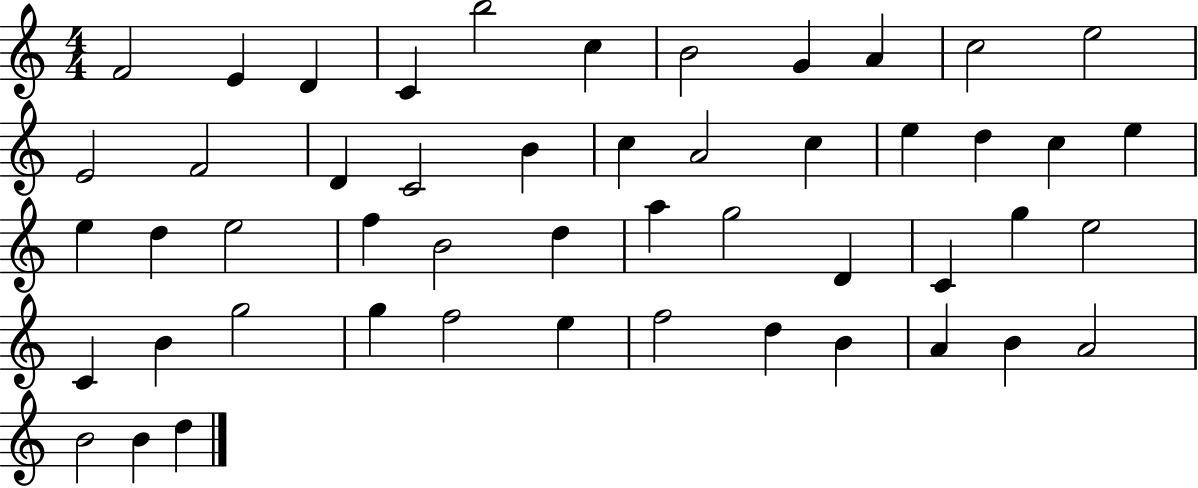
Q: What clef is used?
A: treble